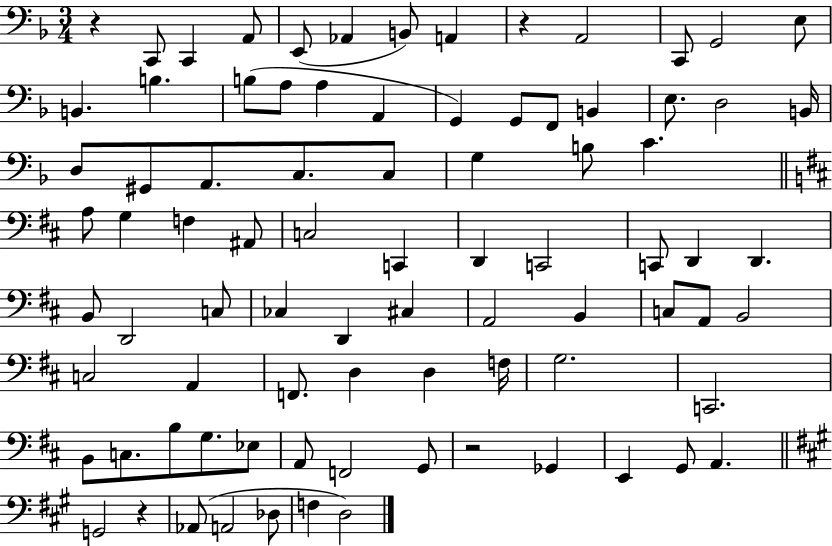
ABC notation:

X:1
T:
M:3/4
L:1/8
K:F clef=bass
z2 C,, C,,2 A,, | (E,, _A,,2 =B,,) =A,,2 | z2 A,,4 | C,, G,,4 E, |
=B,,3 =B,3 | (=B, A, A,2 A,,2 | G,,2) G,, F,, =B,,2 | E,3/2 D,4 =B,,/2 |
D, ^G,, A,,3/2 C,3/2 C, | G,2 =B, C3 ||
K:D clef=bass
A, G,2 =F,2 ^A,, | =C,4 =C,,2 | D,,2 =C,,4 | =C,, D,,2 D,,3 |
B,, D,,4 =C, | _C,2 D,,2 ^C,2 | A,,4 B,,2 | =C, A,, B,,4 |
=C,4 A,,2 | =F,,3/2 D,2 D,2 =F,/2 | G,6 | =C,,6 |
B,, =C,3/2 B, G,3/2 _E, | A,, =F,,4 G,, | z4 _G,,2 | E,,2 G,, A,,3 ||
K:A clef=bass
=G,,4 z2 | (_A,, =A,,4 _D, | =F,2 D,4) |]